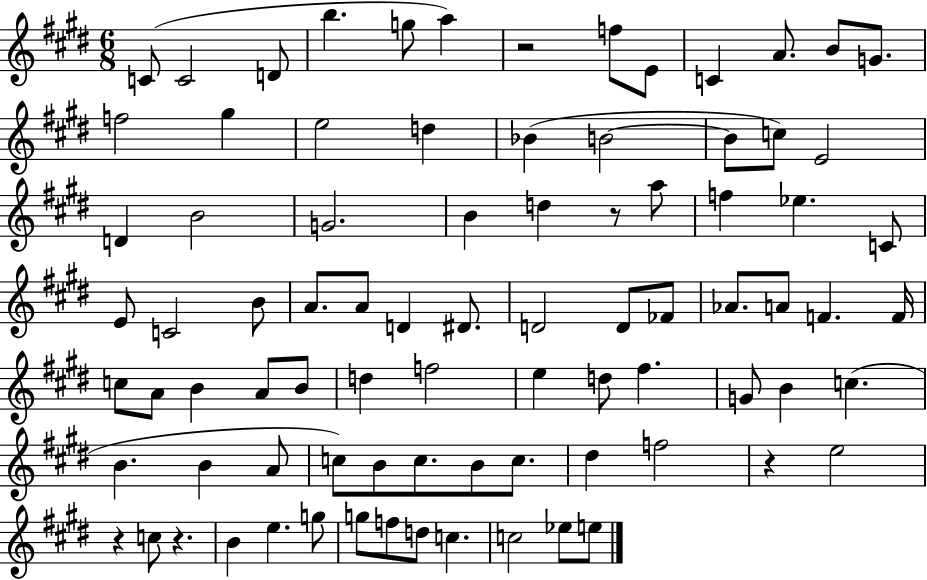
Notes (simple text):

C4/e C4/h D4/e B5/q. G5/e A5/q R/h F5/e E4/e C4/q A4/e. B4/e G4/e. F5/h G#5/q E5/h D5/q Bb4/q B4/h B4/e C5/e E4/h D4/q B4/h G4/h. B4/q D5/q R/e A5/e F5/q Eb5/q. C4/e E4/e C4/h B4/e A4/e. A4/e D4/q D#4/e. D4/h D4/e Fb4/e Ab4/e. A4/e F4/q. F4/s C5/e A4/e B4/q A4/e B4/e D5/q F5/h E5/q D5/e F#5/q. G4/e B4/q C5/q. B4/q. B4/q A4/e C5/e B4/e C5/e. B4/e C5/e. D#5/q F5/h R/q E5/h R/q C5/e R/q. B4/q E5/q. G5/e G5/e F5/e D5/e C5/q. C5/h Eb5/e E5/e